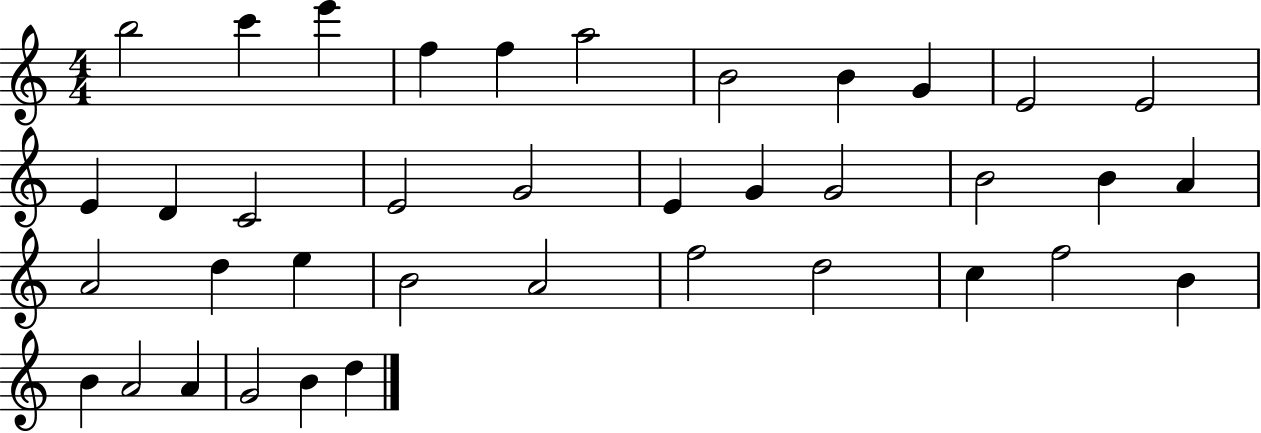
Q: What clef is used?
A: treble